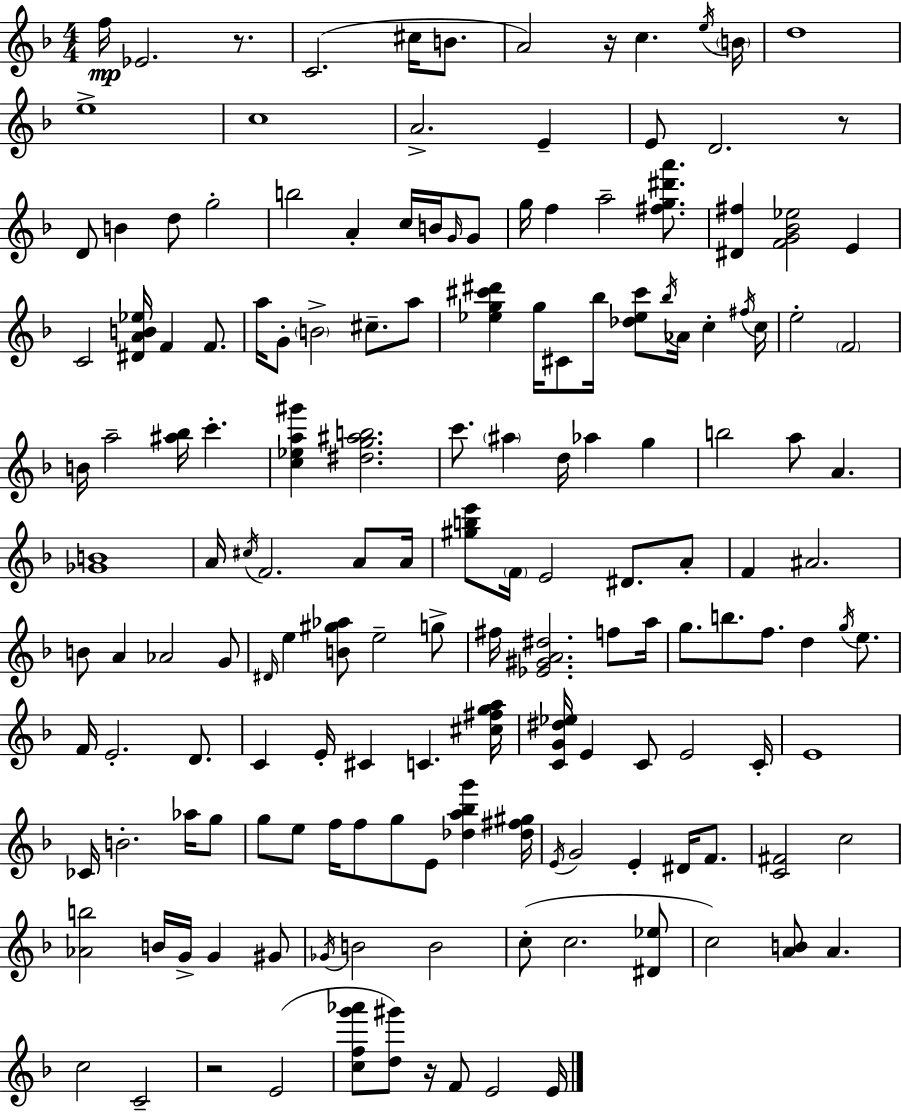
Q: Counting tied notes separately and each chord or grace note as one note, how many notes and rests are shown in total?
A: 160